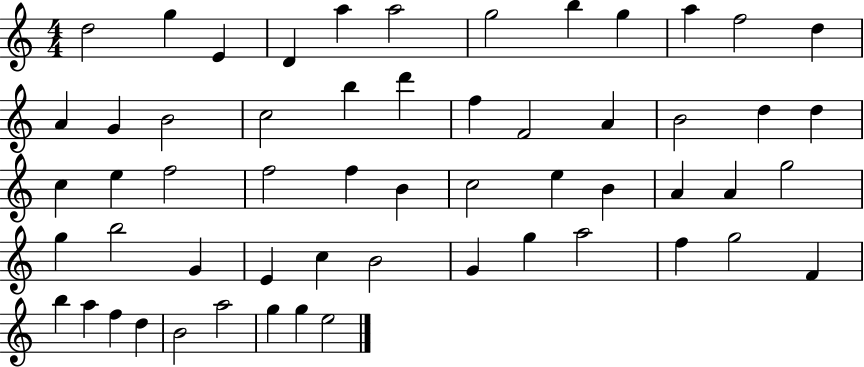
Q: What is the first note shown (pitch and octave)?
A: D5